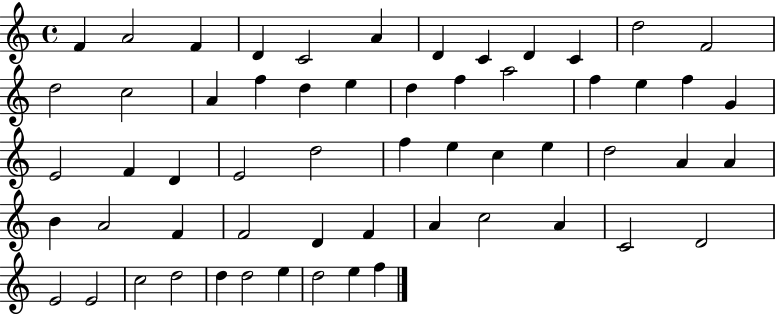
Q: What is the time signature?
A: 4/4